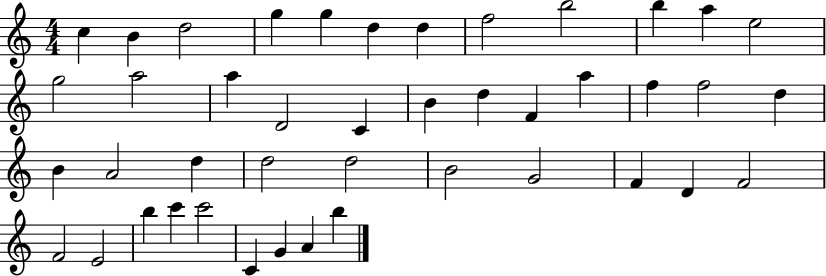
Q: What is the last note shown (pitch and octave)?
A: B5